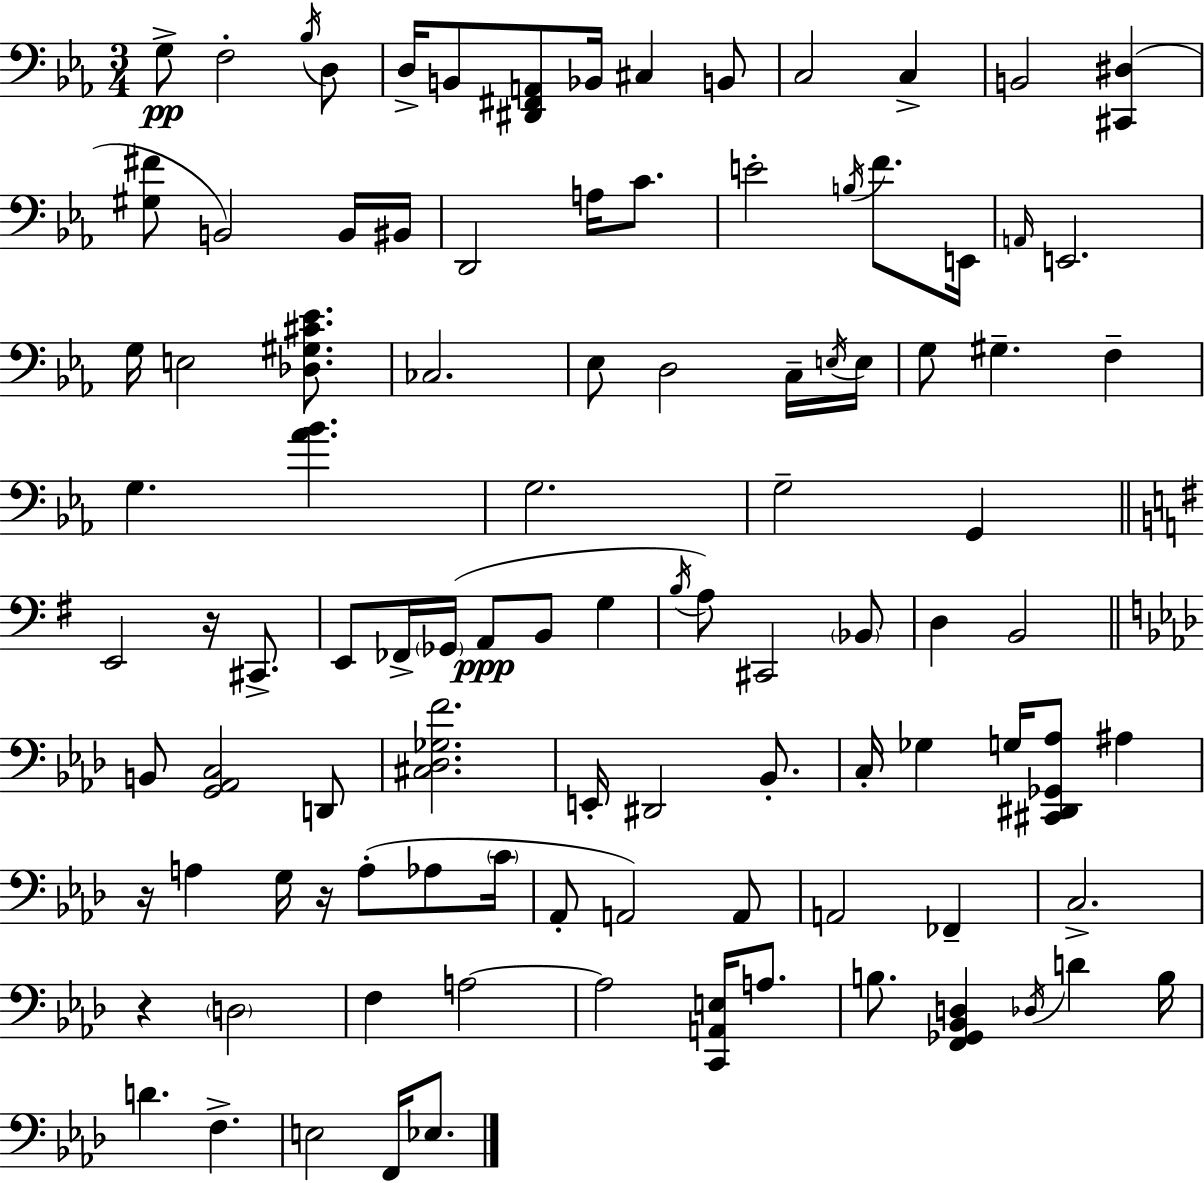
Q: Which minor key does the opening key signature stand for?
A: C minor